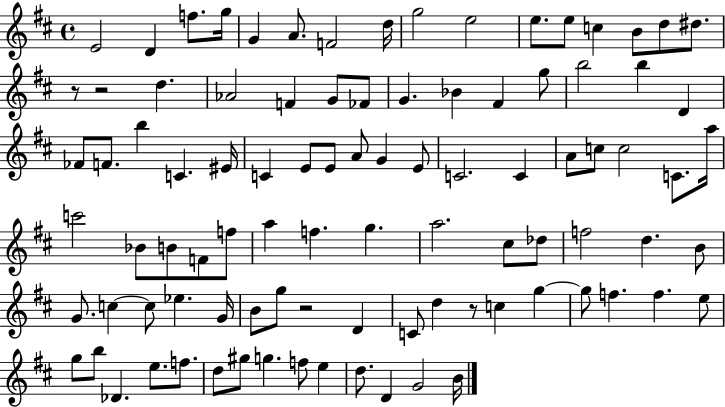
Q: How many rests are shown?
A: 4